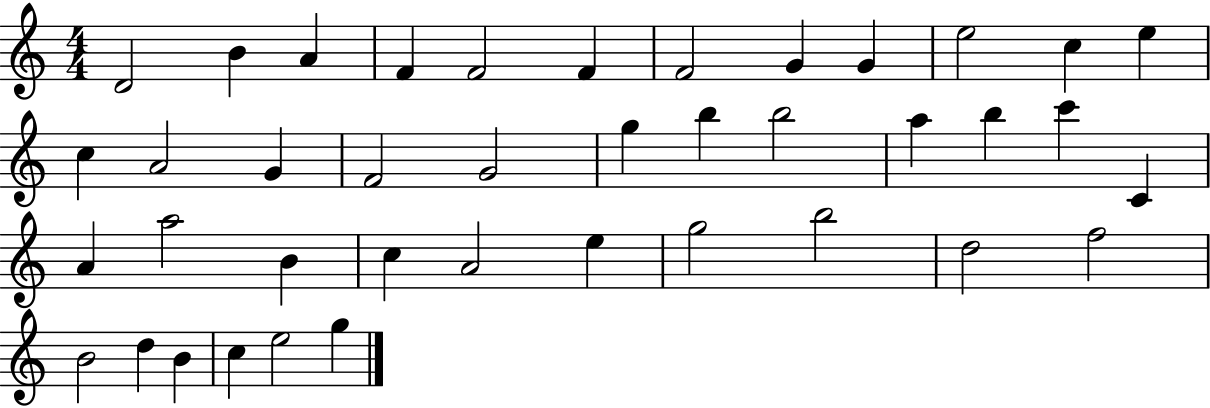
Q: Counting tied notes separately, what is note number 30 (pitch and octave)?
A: E5